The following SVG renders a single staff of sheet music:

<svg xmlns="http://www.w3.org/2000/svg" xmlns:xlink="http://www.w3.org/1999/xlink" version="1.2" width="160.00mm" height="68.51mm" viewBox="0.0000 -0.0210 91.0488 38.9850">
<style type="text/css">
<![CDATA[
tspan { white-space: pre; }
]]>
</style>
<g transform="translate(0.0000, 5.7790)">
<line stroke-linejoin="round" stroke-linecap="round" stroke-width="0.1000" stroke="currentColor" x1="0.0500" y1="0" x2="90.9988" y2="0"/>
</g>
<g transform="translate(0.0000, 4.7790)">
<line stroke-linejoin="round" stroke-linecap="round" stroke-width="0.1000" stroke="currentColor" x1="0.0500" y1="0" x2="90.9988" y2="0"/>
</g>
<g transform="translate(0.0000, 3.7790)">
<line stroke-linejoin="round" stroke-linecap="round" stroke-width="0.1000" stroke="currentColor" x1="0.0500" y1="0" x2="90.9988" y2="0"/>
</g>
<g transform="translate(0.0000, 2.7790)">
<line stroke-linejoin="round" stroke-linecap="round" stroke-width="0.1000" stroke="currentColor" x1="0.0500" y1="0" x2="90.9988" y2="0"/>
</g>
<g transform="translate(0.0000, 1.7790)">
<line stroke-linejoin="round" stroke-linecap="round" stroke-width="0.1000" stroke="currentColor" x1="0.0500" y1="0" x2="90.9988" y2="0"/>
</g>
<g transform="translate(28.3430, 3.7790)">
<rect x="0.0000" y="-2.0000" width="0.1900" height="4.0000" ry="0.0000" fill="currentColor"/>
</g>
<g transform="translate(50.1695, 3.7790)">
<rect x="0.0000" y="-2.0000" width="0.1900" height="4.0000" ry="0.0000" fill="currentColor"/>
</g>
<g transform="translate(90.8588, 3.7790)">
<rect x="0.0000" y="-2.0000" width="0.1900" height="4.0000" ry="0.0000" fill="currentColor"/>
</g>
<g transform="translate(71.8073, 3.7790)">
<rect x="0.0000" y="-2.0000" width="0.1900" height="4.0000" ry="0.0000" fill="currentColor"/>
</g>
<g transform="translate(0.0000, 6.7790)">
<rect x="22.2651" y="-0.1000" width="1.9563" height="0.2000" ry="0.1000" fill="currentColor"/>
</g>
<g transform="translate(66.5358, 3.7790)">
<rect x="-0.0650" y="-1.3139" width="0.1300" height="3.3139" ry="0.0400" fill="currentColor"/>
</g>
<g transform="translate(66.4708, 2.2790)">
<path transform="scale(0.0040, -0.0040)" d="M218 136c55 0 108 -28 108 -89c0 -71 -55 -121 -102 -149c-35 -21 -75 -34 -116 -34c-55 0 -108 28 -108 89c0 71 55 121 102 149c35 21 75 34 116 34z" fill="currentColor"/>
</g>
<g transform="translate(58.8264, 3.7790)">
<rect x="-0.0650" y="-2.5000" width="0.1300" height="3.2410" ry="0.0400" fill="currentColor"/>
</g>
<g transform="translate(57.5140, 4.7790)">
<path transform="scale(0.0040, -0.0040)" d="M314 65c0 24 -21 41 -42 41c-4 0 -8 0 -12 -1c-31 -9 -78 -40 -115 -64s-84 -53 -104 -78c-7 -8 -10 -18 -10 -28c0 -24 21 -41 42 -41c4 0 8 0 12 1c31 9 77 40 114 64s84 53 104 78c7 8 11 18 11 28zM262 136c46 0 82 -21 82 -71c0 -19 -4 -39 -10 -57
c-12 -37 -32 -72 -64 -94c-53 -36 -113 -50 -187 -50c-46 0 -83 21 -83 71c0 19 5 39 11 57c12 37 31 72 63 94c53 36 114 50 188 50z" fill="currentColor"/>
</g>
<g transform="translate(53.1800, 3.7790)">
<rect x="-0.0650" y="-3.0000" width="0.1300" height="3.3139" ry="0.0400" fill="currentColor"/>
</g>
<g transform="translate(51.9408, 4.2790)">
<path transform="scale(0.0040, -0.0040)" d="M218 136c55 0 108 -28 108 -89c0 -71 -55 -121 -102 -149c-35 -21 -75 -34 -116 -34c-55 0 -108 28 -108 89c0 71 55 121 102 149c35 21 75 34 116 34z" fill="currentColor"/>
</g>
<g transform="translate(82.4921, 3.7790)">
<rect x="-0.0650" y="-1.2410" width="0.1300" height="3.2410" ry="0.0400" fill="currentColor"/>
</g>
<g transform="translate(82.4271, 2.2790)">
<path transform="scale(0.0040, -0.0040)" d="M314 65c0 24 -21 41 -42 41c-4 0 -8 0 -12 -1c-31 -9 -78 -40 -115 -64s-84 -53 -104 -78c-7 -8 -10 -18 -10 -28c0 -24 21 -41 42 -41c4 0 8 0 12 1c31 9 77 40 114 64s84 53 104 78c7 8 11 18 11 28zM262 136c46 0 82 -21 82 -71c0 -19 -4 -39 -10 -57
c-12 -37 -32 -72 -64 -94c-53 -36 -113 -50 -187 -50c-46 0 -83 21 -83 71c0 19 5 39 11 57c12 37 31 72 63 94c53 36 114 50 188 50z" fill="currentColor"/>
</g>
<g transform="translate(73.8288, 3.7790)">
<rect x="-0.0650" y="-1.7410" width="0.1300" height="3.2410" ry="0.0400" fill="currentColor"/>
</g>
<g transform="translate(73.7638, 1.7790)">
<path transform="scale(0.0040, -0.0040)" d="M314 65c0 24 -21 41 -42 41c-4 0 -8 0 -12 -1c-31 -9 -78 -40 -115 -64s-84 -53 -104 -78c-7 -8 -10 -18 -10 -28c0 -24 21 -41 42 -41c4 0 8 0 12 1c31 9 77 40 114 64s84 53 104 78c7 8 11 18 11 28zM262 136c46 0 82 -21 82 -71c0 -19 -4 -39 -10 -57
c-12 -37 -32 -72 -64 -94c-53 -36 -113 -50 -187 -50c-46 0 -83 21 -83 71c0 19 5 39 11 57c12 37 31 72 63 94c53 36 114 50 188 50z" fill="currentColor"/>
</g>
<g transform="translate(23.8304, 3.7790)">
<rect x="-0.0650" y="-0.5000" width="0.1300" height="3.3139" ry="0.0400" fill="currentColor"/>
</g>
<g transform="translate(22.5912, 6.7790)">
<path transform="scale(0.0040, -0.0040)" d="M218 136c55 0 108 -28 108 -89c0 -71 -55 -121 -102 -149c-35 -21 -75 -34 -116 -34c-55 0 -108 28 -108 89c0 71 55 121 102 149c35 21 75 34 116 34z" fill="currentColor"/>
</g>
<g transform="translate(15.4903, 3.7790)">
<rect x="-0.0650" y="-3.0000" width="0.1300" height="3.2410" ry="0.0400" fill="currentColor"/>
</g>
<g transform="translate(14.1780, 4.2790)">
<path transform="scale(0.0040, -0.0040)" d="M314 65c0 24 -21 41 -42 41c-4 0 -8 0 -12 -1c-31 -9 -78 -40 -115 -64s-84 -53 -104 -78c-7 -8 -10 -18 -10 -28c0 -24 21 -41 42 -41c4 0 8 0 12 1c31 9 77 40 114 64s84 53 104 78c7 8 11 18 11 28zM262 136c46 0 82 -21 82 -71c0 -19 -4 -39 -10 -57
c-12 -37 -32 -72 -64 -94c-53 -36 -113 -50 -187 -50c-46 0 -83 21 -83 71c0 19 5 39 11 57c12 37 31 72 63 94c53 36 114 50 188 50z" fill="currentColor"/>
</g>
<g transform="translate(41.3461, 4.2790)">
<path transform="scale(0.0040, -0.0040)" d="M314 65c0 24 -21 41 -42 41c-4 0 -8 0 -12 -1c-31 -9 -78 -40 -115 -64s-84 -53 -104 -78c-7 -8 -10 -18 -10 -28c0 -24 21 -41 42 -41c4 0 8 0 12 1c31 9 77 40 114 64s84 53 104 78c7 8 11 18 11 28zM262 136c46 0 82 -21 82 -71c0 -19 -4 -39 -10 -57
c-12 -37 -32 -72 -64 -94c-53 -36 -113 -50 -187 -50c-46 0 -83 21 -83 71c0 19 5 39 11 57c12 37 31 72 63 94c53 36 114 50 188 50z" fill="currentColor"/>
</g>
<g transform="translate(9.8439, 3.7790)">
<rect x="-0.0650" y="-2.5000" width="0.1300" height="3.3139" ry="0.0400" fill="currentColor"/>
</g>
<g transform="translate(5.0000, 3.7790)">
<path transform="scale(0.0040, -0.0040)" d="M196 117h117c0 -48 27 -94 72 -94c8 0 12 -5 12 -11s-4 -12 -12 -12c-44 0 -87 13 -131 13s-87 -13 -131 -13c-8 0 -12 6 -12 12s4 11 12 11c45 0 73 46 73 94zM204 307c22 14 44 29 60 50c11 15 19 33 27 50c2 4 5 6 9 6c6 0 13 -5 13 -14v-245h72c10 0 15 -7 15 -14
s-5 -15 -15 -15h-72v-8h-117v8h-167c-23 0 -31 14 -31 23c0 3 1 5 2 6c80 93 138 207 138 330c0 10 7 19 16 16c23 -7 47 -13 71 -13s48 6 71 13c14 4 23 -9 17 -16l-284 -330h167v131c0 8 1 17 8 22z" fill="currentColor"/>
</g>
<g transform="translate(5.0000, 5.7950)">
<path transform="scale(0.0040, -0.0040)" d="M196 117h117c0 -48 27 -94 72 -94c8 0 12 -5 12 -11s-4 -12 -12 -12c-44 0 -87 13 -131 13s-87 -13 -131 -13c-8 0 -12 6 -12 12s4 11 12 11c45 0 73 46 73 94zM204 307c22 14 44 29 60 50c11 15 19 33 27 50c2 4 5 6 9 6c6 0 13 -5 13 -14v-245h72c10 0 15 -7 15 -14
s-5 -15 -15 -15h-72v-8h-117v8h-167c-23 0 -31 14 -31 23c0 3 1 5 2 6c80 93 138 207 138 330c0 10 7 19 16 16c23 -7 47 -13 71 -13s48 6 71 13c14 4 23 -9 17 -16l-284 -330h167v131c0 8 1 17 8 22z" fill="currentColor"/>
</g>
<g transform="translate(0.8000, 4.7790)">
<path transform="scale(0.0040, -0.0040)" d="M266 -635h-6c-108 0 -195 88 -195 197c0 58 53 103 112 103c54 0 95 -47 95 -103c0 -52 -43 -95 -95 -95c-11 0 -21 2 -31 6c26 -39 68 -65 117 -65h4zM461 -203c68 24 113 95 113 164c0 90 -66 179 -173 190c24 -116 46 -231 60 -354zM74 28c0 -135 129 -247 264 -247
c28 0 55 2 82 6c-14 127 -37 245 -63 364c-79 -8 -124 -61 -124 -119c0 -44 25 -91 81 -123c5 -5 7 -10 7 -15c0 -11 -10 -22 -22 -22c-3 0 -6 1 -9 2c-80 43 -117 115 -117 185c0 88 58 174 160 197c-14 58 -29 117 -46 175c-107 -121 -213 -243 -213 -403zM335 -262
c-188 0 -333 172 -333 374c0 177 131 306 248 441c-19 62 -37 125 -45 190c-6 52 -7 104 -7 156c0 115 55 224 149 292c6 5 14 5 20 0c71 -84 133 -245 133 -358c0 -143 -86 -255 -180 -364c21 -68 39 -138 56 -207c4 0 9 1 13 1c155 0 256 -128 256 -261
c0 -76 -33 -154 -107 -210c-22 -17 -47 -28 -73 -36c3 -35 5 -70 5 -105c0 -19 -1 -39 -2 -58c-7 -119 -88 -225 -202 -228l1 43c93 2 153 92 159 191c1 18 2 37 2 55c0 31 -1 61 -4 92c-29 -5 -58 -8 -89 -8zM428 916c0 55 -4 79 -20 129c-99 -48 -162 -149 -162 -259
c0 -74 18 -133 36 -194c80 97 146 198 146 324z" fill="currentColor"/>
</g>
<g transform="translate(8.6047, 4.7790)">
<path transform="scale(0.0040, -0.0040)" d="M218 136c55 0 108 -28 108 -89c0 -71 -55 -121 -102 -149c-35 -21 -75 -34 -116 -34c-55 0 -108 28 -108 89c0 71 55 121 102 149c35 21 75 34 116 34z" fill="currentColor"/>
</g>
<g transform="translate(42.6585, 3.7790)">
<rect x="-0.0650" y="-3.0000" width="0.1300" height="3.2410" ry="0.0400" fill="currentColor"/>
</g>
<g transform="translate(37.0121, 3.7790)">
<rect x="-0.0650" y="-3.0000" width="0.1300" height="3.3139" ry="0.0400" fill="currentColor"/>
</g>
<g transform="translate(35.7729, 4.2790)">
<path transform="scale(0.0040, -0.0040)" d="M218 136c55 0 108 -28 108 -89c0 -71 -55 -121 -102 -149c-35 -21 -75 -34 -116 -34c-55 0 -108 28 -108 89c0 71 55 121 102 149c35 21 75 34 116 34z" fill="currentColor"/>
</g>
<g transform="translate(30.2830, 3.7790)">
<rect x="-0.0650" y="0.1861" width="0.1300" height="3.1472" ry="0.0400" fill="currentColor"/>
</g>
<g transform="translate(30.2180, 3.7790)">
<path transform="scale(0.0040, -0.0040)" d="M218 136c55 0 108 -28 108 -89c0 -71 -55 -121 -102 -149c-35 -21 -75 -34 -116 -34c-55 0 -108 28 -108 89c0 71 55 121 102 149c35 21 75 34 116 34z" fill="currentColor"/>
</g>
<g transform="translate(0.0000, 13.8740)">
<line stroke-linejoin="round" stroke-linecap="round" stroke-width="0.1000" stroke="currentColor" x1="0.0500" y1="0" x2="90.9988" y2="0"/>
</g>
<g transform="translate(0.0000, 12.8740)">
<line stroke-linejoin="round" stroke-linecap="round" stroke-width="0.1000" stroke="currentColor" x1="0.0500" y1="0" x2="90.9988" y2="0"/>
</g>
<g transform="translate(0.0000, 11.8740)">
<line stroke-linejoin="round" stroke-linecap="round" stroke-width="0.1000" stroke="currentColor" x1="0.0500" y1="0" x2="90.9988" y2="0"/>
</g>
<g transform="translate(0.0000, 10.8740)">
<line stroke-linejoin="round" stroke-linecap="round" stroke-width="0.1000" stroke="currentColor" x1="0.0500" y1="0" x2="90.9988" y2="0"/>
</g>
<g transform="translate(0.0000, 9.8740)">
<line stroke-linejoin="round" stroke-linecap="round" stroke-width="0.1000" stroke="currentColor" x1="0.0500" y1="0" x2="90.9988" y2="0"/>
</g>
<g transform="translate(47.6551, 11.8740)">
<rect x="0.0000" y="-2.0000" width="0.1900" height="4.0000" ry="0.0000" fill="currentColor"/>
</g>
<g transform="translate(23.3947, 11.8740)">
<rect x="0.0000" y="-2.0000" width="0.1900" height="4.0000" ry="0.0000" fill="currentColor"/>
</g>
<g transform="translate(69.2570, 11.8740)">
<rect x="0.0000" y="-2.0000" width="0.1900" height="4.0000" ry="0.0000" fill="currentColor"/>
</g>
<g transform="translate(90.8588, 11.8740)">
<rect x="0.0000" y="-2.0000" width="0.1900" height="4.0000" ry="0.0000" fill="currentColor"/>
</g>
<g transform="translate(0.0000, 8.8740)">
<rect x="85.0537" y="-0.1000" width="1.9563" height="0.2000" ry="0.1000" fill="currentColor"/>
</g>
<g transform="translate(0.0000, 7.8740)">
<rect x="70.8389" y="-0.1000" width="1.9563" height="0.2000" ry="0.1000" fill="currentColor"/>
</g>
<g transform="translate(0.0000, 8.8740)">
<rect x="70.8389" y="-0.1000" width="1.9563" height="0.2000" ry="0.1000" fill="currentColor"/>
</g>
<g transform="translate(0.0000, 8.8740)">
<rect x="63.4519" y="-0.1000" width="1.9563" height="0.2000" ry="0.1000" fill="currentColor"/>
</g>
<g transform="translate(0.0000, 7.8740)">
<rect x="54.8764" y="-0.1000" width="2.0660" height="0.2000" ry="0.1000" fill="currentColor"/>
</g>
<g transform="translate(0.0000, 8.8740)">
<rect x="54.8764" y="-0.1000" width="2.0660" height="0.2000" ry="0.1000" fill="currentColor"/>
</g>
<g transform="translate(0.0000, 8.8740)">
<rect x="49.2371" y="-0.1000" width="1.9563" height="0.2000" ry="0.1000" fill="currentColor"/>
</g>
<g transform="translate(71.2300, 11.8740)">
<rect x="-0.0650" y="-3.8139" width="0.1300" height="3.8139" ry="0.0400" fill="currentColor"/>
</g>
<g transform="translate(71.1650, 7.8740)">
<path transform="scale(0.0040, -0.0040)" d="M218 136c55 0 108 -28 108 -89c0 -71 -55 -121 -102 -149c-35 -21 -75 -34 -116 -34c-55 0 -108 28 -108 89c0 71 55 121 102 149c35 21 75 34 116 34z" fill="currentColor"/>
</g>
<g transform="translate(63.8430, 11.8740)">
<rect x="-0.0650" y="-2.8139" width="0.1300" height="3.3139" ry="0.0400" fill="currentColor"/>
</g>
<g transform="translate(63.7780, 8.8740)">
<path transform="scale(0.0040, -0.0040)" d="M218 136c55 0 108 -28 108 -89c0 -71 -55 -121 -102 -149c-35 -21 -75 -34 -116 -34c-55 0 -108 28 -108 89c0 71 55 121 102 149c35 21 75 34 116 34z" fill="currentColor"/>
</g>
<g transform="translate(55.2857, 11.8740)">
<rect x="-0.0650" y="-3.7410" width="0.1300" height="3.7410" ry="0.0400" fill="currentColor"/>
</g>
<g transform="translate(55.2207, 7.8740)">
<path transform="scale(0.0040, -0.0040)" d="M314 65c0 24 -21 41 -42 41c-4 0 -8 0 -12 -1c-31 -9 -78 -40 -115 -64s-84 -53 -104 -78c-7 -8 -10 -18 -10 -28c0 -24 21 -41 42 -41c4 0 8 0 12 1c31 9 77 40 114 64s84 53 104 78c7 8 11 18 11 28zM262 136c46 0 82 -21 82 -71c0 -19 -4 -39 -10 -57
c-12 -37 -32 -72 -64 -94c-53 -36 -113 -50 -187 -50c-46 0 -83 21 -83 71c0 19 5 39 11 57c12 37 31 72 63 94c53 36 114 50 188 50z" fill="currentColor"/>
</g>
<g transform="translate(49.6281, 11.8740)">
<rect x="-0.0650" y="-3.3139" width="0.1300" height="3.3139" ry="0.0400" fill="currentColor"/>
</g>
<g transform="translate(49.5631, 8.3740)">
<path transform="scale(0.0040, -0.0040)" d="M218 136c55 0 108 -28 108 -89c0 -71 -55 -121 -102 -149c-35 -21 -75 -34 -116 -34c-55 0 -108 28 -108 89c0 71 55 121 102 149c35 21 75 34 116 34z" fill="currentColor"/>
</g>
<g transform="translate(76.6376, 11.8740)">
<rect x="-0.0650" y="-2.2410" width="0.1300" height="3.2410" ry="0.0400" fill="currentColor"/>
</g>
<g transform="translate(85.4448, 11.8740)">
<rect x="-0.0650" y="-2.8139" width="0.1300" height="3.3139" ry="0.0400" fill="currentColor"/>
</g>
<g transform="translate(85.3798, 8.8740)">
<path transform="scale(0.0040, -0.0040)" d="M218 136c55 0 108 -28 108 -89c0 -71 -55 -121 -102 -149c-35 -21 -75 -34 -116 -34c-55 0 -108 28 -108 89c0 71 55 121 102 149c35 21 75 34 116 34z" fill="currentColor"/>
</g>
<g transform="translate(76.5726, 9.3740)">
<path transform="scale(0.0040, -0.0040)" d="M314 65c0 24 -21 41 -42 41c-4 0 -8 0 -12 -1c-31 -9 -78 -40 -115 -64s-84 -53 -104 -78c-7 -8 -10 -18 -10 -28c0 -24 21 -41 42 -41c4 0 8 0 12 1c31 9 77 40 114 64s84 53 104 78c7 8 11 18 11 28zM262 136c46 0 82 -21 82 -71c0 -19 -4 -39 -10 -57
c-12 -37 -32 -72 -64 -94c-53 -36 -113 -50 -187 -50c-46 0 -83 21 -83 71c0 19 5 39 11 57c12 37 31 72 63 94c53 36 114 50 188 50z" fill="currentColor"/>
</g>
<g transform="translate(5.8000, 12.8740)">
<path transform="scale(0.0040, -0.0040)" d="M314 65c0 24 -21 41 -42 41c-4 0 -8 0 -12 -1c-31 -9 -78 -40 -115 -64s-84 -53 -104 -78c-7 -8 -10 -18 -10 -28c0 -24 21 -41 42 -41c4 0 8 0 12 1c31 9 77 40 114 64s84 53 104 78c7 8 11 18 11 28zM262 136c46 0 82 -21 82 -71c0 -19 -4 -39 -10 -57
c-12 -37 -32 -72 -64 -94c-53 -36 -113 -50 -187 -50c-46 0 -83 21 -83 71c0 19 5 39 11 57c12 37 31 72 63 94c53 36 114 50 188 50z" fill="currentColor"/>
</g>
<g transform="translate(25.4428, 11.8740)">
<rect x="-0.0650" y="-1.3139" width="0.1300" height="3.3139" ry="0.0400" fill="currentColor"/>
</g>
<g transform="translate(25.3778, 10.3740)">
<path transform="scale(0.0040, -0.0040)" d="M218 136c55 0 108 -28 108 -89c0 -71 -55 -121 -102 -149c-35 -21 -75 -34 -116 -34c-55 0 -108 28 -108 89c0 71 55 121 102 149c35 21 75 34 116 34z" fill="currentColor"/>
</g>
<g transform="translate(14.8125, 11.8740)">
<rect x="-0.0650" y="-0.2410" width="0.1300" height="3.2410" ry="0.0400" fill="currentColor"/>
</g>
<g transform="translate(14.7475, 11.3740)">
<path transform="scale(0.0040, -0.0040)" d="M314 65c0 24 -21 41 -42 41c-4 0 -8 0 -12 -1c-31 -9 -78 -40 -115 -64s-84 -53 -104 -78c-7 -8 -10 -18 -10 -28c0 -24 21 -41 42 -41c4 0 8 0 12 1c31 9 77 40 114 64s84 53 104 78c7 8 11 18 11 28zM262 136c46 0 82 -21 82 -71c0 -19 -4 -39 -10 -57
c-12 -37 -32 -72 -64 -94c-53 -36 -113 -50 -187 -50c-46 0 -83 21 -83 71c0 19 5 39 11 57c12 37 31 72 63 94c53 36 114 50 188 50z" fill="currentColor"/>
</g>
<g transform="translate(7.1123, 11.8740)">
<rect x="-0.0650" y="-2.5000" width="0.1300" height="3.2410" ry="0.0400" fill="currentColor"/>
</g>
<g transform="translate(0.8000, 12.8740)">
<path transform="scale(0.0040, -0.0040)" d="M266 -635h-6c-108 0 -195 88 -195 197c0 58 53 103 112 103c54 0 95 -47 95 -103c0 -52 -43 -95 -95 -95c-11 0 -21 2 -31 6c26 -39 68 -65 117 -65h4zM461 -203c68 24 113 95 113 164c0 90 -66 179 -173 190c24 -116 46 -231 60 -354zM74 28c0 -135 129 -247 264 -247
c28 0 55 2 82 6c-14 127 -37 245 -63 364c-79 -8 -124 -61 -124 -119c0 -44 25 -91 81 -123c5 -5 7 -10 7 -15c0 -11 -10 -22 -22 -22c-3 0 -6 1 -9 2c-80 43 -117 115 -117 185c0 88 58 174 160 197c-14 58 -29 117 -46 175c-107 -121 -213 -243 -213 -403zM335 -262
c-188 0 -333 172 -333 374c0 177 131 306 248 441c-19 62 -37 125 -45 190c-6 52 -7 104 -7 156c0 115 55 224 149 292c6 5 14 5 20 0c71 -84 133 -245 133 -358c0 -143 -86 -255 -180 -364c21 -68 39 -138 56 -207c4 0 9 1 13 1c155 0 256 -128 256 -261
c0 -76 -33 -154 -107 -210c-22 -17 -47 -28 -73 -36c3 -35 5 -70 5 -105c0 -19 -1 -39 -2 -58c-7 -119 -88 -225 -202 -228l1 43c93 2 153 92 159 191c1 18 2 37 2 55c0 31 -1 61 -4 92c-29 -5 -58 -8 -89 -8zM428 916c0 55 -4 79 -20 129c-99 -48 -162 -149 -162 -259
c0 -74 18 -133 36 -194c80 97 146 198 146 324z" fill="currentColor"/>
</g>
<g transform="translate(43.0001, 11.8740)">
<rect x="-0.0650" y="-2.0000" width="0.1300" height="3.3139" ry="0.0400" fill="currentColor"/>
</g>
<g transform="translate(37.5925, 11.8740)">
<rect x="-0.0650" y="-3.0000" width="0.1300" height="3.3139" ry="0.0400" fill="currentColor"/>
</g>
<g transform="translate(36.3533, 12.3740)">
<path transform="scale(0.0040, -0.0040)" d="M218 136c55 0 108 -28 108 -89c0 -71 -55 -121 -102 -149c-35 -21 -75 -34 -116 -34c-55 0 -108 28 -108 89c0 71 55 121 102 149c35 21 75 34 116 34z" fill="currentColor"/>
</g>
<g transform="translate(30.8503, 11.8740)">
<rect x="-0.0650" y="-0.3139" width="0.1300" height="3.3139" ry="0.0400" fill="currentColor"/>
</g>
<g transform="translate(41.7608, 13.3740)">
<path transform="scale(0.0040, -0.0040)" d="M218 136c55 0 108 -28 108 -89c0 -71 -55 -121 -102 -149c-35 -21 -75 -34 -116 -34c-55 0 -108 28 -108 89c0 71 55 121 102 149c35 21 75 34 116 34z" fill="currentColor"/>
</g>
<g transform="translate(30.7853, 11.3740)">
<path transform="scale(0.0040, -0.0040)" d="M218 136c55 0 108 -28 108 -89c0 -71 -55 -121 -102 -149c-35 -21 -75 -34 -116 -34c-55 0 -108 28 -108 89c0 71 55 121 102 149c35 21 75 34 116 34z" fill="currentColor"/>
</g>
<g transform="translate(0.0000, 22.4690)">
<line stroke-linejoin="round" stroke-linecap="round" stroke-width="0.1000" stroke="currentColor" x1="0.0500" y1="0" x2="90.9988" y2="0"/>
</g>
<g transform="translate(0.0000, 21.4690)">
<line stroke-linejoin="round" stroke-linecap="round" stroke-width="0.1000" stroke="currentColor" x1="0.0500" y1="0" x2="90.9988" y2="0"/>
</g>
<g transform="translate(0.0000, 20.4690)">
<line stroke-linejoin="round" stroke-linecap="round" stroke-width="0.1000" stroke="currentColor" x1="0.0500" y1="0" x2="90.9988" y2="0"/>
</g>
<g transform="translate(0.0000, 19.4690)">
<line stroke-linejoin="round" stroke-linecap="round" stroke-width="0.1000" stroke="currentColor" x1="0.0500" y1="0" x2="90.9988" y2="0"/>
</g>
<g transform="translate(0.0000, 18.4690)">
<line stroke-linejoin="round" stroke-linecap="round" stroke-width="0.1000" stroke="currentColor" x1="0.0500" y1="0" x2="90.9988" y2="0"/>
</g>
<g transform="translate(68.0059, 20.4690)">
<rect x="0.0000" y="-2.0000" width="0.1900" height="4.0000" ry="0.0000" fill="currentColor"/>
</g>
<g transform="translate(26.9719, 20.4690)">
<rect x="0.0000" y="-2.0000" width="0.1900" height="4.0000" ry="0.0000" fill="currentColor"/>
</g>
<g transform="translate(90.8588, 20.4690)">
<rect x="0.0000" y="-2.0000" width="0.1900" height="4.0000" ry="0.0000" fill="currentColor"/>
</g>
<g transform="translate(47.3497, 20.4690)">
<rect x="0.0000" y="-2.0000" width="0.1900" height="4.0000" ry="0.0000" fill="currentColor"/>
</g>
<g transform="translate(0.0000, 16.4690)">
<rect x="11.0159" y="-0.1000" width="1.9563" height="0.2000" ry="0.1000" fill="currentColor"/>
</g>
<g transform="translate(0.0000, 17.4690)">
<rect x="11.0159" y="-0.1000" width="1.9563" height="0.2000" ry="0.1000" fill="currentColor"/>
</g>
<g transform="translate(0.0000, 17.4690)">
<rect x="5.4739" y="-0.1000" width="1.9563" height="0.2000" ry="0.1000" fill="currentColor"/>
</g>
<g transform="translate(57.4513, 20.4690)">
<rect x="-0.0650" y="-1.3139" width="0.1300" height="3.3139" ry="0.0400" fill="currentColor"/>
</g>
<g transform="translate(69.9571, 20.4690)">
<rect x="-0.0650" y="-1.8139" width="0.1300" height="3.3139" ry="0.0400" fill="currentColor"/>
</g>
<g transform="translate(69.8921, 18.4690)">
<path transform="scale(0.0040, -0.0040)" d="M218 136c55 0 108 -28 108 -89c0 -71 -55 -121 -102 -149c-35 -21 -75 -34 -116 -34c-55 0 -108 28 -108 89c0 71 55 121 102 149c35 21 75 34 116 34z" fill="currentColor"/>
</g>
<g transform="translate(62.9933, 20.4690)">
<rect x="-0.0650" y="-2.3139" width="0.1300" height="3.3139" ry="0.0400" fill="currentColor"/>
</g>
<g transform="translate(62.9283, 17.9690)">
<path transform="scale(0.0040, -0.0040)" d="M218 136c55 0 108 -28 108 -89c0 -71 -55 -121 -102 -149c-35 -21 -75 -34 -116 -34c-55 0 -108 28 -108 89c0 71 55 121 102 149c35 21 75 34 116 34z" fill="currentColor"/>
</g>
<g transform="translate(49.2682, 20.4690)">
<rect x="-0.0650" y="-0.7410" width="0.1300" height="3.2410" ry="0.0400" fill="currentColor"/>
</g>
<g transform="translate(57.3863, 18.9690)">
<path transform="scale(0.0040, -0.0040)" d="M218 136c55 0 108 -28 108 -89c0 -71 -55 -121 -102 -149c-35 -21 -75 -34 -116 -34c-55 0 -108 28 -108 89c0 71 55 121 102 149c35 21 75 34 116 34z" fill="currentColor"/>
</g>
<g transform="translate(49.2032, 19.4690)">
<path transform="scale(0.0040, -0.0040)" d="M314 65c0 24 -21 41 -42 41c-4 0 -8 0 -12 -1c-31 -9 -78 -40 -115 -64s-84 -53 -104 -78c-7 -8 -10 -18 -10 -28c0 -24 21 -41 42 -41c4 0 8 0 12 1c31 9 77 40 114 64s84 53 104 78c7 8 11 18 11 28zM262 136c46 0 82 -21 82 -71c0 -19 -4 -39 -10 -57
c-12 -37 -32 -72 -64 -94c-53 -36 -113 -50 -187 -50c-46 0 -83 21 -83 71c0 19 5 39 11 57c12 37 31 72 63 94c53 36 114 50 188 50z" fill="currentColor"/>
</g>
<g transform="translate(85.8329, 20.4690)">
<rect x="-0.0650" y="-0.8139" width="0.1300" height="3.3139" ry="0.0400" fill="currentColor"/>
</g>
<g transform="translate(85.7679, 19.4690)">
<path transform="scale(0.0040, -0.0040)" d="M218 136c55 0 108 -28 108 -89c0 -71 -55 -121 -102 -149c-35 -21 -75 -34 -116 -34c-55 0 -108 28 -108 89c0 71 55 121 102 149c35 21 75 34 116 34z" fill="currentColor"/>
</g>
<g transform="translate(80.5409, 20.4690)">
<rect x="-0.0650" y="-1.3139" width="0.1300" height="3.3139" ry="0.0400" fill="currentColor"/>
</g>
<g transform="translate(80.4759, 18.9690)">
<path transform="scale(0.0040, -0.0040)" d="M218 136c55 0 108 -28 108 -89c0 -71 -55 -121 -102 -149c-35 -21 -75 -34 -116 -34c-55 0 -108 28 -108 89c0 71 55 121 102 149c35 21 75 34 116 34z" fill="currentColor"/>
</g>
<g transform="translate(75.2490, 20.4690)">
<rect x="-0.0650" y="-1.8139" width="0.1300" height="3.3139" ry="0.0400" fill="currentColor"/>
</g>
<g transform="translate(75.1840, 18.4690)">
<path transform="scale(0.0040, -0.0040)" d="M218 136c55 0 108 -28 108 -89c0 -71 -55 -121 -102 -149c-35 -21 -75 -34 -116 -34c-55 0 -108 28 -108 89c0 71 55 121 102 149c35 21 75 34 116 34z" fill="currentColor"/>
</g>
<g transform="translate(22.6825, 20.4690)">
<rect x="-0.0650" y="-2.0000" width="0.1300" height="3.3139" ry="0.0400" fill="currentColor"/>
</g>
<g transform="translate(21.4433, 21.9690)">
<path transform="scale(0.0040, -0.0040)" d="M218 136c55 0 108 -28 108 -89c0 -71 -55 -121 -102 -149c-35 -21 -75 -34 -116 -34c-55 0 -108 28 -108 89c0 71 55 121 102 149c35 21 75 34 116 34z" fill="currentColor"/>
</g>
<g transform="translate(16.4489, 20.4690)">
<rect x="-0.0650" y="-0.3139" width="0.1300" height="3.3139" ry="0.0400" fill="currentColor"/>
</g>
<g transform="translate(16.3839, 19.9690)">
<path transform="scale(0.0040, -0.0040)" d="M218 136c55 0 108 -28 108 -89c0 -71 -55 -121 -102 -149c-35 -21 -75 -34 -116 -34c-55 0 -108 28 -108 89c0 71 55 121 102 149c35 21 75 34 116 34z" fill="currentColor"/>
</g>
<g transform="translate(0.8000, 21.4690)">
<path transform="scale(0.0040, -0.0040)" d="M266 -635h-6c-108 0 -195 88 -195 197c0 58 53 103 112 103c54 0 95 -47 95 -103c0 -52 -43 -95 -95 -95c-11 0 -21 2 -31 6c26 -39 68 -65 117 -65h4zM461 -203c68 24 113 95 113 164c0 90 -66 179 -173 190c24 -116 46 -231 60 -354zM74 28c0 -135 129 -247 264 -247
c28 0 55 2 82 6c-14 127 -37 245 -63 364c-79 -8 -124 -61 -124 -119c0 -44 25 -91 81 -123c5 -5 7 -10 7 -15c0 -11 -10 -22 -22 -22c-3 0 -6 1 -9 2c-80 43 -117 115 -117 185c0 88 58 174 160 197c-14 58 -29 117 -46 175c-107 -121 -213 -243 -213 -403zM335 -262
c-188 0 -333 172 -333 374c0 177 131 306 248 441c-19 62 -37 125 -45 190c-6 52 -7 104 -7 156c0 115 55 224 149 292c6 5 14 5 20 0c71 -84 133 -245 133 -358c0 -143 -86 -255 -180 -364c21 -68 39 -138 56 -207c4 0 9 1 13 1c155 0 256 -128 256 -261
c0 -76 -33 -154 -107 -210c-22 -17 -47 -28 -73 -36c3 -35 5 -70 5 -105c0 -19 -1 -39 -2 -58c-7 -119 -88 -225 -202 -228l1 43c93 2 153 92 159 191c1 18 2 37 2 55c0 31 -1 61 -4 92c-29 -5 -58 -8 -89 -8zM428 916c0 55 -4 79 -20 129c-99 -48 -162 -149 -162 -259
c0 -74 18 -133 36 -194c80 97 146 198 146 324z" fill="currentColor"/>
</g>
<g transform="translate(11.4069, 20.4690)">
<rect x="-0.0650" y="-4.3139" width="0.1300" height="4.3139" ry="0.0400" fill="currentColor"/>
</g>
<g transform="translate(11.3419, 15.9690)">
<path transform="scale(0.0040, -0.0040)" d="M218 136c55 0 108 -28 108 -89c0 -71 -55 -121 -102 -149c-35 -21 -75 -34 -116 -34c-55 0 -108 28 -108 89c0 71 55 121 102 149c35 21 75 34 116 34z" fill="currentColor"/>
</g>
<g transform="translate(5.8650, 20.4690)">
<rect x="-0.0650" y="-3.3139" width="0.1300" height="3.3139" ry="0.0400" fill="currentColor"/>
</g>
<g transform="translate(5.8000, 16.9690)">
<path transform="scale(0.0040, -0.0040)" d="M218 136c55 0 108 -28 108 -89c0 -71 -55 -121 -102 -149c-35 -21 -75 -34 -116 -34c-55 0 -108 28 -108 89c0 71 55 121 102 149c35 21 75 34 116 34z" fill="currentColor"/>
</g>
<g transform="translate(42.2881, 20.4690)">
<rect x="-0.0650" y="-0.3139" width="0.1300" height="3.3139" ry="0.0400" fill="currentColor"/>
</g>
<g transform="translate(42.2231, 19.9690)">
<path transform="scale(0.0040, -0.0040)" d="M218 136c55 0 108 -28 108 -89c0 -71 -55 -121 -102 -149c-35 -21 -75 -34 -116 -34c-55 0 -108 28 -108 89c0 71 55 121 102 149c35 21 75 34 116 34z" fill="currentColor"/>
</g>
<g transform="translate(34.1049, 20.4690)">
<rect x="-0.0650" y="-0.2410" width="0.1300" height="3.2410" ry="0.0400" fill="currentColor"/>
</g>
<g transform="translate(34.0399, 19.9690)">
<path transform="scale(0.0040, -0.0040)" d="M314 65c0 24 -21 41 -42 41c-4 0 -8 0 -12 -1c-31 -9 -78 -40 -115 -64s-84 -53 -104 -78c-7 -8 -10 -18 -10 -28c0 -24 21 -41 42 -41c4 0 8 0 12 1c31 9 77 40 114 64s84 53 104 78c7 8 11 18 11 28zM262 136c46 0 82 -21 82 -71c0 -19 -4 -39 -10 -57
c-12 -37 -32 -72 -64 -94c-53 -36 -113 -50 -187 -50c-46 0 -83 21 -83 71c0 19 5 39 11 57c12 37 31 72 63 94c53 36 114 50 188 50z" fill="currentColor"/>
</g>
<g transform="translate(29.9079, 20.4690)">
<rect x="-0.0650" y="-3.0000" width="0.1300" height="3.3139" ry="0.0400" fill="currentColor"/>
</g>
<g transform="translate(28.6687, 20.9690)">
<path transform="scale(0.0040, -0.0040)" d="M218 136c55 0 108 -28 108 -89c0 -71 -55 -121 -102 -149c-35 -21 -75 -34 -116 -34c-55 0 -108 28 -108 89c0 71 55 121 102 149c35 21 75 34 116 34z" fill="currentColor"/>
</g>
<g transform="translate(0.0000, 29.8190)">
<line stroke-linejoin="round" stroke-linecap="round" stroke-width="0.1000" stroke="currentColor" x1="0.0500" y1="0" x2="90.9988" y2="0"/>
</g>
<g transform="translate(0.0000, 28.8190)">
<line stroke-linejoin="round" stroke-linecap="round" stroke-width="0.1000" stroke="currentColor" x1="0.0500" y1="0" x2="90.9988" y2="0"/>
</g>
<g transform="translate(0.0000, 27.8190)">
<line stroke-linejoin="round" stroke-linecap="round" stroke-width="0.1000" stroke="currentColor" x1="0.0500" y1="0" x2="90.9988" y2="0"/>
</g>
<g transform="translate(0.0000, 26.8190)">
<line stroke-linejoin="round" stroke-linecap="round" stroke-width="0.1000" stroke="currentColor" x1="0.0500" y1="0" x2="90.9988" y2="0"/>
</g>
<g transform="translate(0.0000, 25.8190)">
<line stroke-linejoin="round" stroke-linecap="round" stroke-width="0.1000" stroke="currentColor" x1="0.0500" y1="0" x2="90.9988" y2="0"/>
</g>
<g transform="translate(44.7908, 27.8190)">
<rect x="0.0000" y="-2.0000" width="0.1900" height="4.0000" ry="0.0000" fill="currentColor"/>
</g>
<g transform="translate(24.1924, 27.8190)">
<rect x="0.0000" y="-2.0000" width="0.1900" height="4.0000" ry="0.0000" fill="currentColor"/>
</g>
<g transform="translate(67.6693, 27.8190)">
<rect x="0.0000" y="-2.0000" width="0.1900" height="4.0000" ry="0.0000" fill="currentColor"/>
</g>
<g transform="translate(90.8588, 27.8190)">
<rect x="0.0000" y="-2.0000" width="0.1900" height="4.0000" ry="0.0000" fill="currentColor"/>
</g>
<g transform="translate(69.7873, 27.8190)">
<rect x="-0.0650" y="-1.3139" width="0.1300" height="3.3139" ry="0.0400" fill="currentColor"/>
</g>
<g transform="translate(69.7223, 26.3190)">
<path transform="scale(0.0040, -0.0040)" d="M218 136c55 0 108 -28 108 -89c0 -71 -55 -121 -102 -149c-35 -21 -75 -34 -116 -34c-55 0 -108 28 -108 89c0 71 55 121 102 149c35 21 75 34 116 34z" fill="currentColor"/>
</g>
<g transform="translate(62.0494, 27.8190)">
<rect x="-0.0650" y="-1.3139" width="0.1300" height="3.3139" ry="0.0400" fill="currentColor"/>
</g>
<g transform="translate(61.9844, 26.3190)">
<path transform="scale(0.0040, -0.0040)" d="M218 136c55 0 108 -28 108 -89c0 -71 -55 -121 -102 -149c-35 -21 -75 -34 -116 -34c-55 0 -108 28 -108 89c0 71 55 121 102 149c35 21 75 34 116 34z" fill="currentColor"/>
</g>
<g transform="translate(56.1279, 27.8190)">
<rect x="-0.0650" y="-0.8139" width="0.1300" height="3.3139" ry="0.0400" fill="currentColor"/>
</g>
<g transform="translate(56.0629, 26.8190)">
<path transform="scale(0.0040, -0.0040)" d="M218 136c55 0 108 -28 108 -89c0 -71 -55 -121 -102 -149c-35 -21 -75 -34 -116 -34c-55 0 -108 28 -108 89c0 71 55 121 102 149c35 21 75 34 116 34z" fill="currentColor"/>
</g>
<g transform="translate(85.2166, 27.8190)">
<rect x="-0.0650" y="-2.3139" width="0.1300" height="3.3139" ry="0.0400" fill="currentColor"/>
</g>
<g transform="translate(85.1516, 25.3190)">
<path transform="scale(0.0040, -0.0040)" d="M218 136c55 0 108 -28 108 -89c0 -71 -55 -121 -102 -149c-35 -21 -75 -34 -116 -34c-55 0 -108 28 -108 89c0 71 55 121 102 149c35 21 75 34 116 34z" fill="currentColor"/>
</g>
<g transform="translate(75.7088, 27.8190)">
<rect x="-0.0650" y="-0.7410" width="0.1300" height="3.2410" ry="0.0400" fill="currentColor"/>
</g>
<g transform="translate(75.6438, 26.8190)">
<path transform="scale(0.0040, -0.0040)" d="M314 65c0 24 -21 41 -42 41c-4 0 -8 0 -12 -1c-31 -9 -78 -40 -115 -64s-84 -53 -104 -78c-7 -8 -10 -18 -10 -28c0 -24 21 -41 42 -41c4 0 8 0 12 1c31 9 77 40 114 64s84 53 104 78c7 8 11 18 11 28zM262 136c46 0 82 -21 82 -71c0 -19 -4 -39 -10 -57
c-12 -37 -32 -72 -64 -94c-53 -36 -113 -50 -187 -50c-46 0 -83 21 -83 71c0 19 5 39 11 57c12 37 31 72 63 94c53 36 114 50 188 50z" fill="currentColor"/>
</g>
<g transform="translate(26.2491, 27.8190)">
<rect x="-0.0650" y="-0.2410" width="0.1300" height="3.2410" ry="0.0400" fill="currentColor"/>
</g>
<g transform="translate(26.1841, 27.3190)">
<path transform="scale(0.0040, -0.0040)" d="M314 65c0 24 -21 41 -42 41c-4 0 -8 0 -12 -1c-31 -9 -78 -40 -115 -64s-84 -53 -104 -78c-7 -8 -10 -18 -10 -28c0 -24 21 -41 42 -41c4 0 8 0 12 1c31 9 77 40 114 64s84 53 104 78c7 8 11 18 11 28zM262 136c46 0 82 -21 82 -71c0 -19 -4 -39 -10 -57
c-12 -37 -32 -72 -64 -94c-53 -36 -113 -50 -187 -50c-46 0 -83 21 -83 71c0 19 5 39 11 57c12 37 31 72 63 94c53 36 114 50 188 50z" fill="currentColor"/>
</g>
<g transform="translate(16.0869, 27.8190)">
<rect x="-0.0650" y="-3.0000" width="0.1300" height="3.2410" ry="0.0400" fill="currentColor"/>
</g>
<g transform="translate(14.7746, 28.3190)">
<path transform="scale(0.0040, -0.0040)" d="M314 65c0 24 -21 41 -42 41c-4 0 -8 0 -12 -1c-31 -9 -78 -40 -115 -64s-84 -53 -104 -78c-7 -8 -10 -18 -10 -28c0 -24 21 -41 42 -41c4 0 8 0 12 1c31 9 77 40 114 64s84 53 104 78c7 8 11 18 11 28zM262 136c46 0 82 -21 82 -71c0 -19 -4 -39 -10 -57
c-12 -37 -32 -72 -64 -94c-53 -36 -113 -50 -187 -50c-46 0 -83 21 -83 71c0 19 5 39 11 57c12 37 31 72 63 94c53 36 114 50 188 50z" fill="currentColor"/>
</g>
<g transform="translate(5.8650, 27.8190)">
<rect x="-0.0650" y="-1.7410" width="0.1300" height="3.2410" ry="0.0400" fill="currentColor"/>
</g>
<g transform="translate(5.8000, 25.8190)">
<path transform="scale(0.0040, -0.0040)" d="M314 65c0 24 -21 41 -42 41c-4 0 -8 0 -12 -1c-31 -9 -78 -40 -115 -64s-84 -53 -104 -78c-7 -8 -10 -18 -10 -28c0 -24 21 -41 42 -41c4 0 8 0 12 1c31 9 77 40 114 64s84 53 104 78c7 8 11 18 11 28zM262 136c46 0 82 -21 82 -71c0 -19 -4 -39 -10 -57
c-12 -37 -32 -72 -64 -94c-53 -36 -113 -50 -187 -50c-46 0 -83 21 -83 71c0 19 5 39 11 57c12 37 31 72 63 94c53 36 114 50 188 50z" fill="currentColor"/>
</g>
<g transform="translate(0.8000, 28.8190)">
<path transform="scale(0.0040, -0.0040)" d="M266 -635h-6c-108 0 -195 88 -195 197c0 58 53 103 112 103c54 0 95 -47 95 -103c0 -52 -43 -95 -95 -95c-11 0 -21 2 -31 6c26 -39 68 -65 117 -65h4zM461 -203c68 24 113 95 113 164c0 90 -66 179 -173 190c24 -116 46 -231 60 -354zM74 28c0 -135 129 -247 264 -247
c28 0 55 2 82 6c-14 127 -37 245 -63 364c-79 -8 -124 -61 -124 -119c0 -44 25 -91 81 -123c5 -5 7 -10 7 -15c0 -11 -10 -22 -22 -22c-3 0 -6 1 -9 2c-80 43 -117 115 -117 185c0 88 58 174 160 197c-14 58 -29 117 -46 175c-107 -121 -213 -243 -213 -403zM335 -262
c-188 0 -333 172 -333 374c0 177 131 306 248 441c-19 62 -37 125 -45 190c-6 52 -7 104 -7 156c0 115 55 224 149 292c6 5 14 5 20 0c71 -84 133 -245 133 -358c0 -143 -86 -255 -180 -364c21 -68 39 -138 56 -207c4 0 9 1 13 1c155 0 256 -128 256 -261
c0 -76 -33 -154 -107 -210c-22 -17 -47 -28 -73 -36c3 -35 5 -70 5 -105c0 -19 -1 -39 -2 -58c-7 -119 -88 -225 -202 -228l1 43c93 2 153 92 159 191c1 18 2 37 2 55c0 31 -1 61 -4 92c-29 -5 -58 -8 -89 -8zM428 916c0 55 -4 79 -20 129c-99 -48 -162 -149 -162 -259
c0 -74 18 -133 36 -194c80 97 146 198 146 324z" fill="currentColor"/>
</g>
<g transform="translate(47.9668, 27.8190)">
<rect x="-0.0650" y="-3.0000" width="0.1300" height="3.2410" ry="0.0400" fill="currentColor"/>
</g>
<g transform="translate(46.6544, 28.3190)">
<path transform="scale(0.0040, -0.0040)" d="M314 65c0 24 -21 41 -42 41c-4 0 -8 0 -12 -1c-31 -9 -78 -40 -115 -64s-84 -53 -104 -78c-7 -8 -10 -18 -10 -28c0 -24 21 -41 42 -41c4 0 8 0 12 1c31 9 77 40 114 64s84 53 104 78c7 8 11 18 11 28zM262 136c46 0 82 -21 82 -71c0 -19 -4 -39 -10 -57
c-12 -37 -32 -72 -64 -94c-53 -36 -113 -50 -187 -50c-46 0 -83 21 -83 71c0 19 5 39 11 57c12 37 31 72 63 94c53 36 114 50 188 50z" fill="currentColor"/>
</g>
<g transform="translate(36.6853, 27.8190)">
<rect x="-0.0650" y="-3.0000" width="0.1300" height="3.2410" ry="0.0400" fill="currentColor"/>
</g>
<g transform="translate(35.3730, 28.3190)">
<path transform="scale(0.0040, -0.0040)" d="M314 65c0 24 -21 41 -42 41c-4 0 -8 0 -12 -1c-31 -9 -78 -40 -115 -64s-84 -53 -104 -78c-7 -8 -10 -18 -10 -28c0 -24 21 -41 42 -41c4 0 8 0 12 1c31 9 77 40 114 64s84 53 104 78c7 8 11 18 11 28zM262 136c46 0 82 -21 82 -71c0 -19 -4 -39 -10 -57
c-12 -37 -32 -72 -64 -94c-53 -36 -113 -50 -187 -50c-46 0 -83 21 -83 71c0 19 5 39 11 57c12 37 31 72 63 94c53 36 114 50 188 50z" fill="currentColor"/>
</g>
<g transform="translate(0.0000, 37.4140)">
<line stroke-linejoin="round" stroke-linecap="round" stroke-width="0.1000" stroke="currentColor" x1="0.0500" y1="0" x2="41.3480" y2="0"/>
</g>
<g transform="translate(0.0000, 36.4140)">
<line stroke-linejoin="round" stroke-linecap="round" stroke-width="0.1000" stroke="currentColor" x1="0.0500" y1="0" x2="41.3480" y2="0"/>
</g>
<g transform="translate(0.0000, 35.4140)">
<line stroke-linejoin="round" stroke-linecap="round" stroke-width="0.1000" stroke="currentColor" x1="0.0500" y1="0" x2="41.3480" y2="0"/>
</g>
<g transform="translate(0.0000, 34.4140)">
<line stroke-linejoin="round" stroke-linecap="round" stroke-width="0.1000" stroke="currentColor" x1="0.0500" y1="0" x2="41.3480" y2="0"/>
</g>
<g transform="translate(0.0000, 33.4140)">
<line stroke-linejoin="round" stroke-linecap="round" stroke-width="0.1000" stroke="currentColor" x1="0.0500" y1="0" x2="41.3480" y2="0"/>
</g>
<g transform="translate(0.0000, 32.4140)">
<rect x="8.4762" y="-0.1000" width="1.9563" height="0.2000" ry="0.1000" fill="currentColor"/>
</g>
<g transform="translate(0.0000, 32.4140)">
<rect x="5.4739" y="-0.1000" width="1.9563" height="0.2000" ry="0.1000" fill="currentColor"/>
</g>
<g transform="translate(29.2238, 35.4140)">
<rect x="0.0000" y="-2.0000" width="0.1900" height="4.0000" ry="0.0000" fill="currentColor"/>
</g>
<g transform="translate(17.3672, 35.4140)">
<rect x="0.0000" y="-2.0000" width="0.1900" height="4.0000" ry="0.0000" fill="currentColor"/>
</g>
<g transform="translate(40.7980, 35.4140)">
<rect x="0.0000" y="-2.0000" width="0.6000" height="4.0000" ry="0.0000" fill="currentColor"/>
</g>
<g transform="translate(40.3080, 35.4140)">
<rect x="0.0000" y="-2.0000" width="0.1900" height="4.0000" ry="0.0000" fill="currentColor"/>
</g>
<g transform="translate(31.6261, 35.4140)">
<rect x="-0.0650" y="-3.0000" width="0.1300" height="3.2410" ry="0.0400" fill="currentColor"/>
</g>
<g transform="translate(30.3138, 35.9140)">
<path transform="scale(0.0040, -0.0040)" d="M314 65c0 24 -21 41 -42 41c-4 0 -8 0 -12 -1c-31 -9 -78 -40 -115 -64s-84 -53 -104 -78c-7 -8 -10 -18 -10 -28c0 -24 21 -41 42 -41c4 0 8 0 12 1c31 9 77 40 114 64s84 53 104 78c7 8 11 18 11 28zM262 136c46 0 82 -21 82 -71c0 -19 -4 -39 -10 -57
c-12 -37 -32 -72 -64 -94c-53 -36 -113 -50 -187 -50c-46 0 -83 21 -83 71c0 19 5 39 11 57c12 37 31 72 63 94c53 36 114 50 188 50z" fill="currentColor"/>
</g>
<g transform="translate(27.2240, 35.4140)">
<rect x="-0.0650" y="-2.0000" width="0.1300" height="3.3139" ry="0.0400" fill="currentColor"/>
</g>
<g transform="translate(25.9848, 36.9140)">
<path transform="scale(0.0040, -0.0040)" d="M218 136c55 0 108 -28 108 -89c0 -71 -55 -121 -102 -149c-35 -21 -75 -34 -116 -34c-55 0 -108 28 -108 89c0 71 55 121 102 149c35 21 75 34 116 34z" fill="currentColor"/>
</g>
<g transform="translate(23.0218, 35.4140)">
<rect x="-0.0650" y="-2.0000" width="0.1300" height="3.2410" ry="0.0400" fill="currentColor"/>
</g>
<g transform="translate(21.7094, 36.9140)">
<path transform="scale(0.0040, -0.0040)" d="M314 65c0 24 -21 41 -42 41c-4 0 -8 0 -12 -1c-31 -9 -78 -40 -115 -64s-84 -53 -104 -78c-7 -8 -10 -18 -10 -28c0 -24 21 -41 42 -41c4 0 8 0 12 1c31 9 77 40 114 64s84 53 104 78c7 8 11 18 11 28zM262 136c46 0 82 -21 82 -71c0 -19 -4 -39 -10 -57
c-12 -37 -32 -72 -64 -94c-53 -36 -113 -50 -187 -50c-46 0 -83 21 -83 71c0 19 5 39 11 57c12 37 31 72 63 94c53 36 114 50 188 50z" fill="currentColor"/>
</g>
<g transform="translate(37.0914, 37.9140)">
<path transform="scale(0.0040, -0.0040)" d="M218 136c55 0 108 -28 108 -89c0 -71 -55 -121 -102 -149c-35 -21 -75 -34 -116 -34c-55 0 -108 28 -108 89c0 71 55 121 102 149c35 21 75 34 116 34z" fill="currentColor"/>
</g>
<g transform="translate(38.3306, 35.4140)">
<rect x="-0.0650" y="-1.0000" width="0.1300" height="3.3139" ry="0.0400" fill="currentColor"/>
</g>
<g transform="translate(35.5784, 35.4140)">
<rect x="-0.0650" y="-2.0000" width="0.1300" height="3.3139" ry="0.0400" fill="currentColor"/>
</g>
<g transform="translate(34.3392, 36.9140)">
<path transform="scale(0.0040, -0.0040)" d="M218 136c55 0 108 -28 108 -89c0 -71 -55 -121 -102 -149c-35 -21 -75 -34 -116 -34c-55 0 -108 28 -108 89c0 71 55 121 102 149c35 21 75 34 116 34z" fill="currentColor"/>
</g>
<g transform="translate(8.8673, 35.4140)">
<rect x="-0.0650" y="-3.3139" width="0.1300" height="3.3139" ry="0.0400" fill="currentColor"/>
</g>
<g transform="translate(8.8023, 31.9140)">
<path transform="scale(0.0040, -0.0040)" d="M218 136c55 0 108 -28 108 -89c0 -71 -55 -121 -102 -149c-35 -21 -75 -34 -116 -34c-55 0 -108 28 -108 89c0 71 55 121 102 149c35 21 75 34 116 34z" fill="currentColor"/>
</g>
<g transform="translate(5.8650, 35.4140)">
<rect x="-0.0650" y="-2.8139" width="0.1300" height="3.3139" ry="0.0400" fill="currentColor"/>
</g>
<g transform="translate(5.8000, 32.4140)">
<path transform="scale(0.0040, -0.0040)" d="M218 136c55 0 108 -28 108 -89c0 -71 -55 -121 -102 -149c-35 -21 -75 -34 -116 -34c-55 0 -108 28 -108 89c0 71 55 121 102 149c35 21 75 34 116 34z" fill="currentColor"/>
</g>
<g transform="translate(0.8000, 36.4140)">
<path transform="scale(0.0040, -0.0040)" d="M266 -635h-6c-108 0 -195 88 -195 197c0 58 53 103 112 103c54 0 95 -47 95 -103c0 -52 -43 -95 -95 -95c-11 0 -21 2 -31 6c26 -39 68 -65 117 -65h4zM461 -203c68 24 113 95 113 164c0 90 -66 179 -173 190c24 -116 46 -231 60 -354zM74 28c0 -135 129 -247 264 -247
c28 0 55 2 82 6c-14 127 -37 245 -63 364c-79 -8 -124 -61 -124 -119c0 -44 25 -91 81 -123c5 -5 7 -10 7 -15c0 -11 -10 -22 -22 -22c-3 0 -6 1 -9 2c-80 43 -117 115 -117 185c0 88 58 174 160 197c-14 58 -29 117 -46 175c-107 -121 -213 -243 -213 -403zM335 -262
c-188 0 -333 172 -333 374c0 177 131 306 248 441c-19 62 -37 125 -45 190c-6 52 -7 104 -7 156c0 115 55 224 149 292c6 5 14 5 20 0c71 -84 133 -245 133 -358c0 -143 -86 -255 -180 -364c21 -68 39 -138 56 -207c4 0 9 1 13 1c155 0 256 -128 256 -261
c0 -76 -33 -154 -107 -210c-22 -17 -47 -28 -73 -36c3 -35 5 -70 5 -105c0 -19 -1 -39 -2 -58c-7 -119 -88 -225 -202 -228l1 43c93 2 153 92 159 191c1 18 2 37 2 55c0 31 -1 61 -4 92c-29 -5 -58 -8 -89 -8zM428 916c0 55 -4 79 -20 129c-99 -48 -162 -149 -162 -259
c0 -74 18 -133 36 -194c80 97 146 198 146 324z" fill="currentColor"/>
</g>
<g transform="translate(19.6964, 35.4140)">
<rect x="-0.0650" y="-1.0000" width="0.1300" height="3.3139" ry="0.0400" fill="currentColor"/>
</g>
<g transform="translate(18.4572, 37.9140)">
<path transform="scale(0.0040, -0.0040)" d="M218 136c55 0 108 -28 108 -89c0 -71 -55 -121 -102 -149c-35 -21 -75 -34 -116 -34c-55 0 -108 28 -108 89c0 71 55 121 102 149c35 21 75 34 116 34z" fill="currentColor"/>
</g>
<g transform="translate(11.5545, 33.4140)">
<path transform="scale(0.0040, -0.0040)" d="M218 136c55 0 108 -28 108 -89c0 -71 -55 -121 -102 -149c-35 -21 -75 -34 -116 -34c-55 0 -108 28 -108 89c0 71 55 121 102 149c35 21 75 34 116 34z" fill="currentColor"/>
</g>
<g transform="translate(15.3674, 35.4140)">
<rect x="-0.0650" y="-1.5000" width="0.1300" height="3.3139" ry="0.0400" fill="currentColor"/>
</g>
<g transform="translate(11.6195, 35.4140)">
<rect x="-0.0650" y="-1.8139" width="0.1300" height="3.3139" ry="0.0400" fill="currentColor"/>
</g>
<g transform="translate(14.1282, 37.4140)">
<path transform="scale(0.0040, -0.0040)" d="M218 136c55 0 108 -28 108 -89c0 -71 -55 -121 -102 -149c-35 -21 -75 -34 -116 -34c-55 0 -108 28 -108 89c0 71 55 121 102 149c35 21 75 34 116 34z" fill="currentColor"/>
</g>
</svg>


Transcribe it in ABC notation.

X:1
T:
M:4/4
L:1/8
K:C
G2 A4 C2 | B2 A2 A4 | A2 G4 e2 | f4 e4 |
G4 c4 | e2 c2 A2 F2 | b2 c'4 a2 | c'2 g4 a2 |
b2 d'2 c2 F2 | A2 c4 c2 | d4 e2 g2 | f2 f2 e2 d2 |
f4 A4 | c4 A4 | A4 d2 e2 | e2 d4 g2 |
a2 b2 f2 E2 | D2 F4 F2 | A4 F2 D2 |]